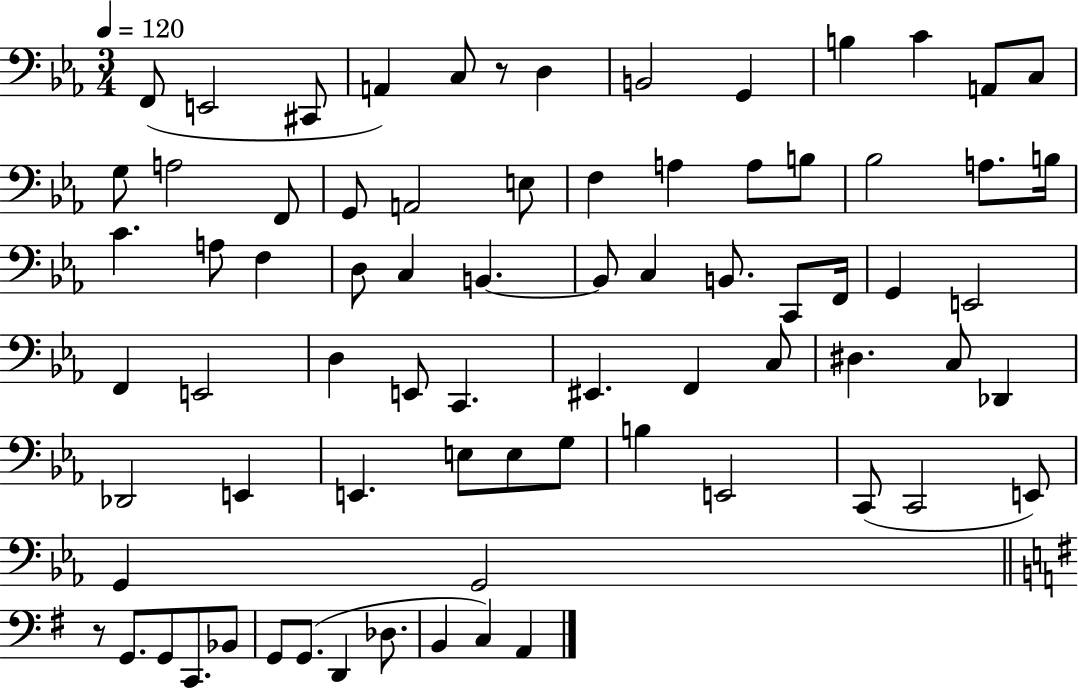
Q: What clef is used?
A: bass